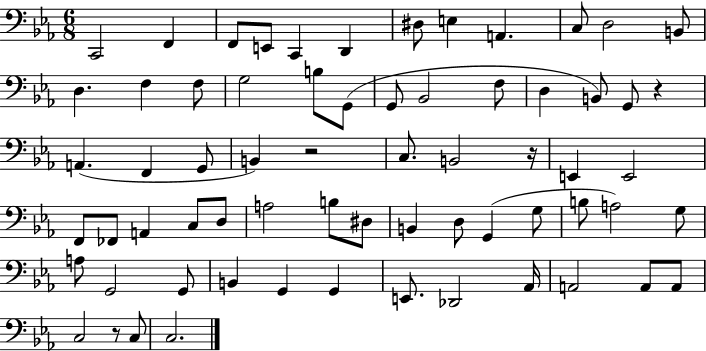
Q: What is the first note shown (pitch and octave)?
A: C2